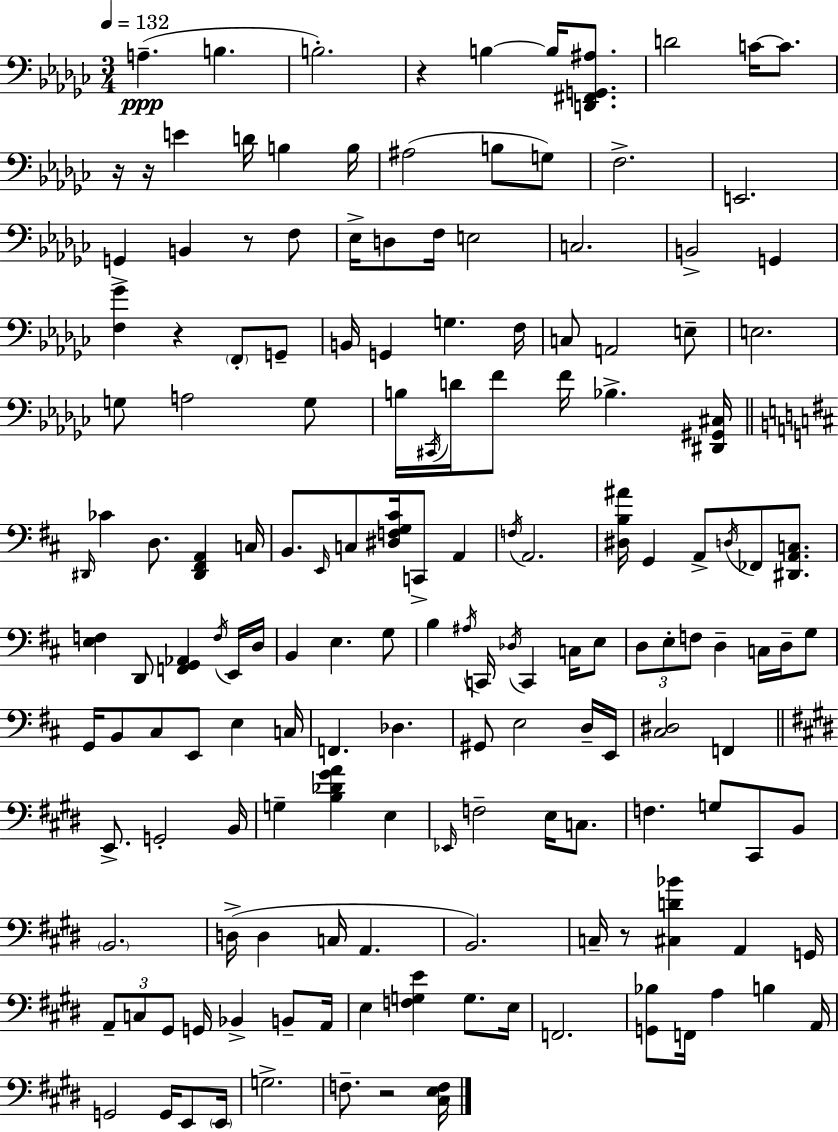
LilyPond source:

{
  \clef bass
  \numericTimeSignature
  \time 3/4
  \key ees \minor
  \tempo 4 = 132
  a4.--(\ppp b4. | b2.-.) | r4 b4~ b16 <d, fis, g, ais>8. | d'2 c'16~ c'8. | \break r16 r16 e'4 d'16 b4 b16 | ais2( b8 g8) | f2.-> | e,2. | \break g,4-> b,4 r8 f8 | ees16-> d8 f16 e2 | c2. | b,2-> g,4 | \break <f ges'>4 r4 \parenthesize f,8-. g,8-- | b,16 g,4 g4. f16 | c8 a,2 e8-- | e2. | \break g8 a2 g8 | b16 \acciaccatura { cis,16 } d'16 f'8 f'16 bes4.-> <dis, gis, cis>16 | \bar "||" \break \key b \minor \grace { dis,16 } ces'4 d8. <dis, fis, a,>4 c16 | b,8. \grace { e,16 } c8 <dis f g cis'>16 c,8-> a,4 | \acciaccatura { f16 } a,2. | <dis b ais'>16 g,4 a,8-> \acciaccatura { d16 } fes,8 <dis, a, c>8. | \break <e f>4 d,8 <f, g, aes,>4 \acciaccatura { f16 } e,16 d16 | b,4 e4. g8 | b4 \acciaccatura { ais16 } c,16 \acciaccatura { des16 } c,4 c16 e8 | \tuplet 3/2 { d8 e8-. f8 } d4-- c16 d16-- g8 | \break g,16 b,8 cis8 e,8 e4 c16 | f,4. des4. | gis,8 e2 d16-- e,16 | <cis dis>2 f,4 | \break \bar "||" \break \key e \major e,8.-> g,2-. b,16 | g4-- <b des' gis' a'>4 e4 | \grace { ees,16 } f2-- e16 c8. | f4. g8 cis,8 b,8 | \break \parenthesize b,2. | d16->( d4 c16 a,4. | b,2.) | c16-- r8 <cis d' bes'>4 a,4 g,16 | \break \tuplet 3/2 { a,8-- c8 gis,8 } g,16 bes,4-> b,8-- a,16 | e4 <f g e'>4 g8. e16 | f,2. | <g, bes>8 f,16 a4 b4 a,16 | \break g,2 g,16 e,8 \parenthesize e,16 | g2.-> | f8.-- r2 <cis e f>16 | \bar "|."
}